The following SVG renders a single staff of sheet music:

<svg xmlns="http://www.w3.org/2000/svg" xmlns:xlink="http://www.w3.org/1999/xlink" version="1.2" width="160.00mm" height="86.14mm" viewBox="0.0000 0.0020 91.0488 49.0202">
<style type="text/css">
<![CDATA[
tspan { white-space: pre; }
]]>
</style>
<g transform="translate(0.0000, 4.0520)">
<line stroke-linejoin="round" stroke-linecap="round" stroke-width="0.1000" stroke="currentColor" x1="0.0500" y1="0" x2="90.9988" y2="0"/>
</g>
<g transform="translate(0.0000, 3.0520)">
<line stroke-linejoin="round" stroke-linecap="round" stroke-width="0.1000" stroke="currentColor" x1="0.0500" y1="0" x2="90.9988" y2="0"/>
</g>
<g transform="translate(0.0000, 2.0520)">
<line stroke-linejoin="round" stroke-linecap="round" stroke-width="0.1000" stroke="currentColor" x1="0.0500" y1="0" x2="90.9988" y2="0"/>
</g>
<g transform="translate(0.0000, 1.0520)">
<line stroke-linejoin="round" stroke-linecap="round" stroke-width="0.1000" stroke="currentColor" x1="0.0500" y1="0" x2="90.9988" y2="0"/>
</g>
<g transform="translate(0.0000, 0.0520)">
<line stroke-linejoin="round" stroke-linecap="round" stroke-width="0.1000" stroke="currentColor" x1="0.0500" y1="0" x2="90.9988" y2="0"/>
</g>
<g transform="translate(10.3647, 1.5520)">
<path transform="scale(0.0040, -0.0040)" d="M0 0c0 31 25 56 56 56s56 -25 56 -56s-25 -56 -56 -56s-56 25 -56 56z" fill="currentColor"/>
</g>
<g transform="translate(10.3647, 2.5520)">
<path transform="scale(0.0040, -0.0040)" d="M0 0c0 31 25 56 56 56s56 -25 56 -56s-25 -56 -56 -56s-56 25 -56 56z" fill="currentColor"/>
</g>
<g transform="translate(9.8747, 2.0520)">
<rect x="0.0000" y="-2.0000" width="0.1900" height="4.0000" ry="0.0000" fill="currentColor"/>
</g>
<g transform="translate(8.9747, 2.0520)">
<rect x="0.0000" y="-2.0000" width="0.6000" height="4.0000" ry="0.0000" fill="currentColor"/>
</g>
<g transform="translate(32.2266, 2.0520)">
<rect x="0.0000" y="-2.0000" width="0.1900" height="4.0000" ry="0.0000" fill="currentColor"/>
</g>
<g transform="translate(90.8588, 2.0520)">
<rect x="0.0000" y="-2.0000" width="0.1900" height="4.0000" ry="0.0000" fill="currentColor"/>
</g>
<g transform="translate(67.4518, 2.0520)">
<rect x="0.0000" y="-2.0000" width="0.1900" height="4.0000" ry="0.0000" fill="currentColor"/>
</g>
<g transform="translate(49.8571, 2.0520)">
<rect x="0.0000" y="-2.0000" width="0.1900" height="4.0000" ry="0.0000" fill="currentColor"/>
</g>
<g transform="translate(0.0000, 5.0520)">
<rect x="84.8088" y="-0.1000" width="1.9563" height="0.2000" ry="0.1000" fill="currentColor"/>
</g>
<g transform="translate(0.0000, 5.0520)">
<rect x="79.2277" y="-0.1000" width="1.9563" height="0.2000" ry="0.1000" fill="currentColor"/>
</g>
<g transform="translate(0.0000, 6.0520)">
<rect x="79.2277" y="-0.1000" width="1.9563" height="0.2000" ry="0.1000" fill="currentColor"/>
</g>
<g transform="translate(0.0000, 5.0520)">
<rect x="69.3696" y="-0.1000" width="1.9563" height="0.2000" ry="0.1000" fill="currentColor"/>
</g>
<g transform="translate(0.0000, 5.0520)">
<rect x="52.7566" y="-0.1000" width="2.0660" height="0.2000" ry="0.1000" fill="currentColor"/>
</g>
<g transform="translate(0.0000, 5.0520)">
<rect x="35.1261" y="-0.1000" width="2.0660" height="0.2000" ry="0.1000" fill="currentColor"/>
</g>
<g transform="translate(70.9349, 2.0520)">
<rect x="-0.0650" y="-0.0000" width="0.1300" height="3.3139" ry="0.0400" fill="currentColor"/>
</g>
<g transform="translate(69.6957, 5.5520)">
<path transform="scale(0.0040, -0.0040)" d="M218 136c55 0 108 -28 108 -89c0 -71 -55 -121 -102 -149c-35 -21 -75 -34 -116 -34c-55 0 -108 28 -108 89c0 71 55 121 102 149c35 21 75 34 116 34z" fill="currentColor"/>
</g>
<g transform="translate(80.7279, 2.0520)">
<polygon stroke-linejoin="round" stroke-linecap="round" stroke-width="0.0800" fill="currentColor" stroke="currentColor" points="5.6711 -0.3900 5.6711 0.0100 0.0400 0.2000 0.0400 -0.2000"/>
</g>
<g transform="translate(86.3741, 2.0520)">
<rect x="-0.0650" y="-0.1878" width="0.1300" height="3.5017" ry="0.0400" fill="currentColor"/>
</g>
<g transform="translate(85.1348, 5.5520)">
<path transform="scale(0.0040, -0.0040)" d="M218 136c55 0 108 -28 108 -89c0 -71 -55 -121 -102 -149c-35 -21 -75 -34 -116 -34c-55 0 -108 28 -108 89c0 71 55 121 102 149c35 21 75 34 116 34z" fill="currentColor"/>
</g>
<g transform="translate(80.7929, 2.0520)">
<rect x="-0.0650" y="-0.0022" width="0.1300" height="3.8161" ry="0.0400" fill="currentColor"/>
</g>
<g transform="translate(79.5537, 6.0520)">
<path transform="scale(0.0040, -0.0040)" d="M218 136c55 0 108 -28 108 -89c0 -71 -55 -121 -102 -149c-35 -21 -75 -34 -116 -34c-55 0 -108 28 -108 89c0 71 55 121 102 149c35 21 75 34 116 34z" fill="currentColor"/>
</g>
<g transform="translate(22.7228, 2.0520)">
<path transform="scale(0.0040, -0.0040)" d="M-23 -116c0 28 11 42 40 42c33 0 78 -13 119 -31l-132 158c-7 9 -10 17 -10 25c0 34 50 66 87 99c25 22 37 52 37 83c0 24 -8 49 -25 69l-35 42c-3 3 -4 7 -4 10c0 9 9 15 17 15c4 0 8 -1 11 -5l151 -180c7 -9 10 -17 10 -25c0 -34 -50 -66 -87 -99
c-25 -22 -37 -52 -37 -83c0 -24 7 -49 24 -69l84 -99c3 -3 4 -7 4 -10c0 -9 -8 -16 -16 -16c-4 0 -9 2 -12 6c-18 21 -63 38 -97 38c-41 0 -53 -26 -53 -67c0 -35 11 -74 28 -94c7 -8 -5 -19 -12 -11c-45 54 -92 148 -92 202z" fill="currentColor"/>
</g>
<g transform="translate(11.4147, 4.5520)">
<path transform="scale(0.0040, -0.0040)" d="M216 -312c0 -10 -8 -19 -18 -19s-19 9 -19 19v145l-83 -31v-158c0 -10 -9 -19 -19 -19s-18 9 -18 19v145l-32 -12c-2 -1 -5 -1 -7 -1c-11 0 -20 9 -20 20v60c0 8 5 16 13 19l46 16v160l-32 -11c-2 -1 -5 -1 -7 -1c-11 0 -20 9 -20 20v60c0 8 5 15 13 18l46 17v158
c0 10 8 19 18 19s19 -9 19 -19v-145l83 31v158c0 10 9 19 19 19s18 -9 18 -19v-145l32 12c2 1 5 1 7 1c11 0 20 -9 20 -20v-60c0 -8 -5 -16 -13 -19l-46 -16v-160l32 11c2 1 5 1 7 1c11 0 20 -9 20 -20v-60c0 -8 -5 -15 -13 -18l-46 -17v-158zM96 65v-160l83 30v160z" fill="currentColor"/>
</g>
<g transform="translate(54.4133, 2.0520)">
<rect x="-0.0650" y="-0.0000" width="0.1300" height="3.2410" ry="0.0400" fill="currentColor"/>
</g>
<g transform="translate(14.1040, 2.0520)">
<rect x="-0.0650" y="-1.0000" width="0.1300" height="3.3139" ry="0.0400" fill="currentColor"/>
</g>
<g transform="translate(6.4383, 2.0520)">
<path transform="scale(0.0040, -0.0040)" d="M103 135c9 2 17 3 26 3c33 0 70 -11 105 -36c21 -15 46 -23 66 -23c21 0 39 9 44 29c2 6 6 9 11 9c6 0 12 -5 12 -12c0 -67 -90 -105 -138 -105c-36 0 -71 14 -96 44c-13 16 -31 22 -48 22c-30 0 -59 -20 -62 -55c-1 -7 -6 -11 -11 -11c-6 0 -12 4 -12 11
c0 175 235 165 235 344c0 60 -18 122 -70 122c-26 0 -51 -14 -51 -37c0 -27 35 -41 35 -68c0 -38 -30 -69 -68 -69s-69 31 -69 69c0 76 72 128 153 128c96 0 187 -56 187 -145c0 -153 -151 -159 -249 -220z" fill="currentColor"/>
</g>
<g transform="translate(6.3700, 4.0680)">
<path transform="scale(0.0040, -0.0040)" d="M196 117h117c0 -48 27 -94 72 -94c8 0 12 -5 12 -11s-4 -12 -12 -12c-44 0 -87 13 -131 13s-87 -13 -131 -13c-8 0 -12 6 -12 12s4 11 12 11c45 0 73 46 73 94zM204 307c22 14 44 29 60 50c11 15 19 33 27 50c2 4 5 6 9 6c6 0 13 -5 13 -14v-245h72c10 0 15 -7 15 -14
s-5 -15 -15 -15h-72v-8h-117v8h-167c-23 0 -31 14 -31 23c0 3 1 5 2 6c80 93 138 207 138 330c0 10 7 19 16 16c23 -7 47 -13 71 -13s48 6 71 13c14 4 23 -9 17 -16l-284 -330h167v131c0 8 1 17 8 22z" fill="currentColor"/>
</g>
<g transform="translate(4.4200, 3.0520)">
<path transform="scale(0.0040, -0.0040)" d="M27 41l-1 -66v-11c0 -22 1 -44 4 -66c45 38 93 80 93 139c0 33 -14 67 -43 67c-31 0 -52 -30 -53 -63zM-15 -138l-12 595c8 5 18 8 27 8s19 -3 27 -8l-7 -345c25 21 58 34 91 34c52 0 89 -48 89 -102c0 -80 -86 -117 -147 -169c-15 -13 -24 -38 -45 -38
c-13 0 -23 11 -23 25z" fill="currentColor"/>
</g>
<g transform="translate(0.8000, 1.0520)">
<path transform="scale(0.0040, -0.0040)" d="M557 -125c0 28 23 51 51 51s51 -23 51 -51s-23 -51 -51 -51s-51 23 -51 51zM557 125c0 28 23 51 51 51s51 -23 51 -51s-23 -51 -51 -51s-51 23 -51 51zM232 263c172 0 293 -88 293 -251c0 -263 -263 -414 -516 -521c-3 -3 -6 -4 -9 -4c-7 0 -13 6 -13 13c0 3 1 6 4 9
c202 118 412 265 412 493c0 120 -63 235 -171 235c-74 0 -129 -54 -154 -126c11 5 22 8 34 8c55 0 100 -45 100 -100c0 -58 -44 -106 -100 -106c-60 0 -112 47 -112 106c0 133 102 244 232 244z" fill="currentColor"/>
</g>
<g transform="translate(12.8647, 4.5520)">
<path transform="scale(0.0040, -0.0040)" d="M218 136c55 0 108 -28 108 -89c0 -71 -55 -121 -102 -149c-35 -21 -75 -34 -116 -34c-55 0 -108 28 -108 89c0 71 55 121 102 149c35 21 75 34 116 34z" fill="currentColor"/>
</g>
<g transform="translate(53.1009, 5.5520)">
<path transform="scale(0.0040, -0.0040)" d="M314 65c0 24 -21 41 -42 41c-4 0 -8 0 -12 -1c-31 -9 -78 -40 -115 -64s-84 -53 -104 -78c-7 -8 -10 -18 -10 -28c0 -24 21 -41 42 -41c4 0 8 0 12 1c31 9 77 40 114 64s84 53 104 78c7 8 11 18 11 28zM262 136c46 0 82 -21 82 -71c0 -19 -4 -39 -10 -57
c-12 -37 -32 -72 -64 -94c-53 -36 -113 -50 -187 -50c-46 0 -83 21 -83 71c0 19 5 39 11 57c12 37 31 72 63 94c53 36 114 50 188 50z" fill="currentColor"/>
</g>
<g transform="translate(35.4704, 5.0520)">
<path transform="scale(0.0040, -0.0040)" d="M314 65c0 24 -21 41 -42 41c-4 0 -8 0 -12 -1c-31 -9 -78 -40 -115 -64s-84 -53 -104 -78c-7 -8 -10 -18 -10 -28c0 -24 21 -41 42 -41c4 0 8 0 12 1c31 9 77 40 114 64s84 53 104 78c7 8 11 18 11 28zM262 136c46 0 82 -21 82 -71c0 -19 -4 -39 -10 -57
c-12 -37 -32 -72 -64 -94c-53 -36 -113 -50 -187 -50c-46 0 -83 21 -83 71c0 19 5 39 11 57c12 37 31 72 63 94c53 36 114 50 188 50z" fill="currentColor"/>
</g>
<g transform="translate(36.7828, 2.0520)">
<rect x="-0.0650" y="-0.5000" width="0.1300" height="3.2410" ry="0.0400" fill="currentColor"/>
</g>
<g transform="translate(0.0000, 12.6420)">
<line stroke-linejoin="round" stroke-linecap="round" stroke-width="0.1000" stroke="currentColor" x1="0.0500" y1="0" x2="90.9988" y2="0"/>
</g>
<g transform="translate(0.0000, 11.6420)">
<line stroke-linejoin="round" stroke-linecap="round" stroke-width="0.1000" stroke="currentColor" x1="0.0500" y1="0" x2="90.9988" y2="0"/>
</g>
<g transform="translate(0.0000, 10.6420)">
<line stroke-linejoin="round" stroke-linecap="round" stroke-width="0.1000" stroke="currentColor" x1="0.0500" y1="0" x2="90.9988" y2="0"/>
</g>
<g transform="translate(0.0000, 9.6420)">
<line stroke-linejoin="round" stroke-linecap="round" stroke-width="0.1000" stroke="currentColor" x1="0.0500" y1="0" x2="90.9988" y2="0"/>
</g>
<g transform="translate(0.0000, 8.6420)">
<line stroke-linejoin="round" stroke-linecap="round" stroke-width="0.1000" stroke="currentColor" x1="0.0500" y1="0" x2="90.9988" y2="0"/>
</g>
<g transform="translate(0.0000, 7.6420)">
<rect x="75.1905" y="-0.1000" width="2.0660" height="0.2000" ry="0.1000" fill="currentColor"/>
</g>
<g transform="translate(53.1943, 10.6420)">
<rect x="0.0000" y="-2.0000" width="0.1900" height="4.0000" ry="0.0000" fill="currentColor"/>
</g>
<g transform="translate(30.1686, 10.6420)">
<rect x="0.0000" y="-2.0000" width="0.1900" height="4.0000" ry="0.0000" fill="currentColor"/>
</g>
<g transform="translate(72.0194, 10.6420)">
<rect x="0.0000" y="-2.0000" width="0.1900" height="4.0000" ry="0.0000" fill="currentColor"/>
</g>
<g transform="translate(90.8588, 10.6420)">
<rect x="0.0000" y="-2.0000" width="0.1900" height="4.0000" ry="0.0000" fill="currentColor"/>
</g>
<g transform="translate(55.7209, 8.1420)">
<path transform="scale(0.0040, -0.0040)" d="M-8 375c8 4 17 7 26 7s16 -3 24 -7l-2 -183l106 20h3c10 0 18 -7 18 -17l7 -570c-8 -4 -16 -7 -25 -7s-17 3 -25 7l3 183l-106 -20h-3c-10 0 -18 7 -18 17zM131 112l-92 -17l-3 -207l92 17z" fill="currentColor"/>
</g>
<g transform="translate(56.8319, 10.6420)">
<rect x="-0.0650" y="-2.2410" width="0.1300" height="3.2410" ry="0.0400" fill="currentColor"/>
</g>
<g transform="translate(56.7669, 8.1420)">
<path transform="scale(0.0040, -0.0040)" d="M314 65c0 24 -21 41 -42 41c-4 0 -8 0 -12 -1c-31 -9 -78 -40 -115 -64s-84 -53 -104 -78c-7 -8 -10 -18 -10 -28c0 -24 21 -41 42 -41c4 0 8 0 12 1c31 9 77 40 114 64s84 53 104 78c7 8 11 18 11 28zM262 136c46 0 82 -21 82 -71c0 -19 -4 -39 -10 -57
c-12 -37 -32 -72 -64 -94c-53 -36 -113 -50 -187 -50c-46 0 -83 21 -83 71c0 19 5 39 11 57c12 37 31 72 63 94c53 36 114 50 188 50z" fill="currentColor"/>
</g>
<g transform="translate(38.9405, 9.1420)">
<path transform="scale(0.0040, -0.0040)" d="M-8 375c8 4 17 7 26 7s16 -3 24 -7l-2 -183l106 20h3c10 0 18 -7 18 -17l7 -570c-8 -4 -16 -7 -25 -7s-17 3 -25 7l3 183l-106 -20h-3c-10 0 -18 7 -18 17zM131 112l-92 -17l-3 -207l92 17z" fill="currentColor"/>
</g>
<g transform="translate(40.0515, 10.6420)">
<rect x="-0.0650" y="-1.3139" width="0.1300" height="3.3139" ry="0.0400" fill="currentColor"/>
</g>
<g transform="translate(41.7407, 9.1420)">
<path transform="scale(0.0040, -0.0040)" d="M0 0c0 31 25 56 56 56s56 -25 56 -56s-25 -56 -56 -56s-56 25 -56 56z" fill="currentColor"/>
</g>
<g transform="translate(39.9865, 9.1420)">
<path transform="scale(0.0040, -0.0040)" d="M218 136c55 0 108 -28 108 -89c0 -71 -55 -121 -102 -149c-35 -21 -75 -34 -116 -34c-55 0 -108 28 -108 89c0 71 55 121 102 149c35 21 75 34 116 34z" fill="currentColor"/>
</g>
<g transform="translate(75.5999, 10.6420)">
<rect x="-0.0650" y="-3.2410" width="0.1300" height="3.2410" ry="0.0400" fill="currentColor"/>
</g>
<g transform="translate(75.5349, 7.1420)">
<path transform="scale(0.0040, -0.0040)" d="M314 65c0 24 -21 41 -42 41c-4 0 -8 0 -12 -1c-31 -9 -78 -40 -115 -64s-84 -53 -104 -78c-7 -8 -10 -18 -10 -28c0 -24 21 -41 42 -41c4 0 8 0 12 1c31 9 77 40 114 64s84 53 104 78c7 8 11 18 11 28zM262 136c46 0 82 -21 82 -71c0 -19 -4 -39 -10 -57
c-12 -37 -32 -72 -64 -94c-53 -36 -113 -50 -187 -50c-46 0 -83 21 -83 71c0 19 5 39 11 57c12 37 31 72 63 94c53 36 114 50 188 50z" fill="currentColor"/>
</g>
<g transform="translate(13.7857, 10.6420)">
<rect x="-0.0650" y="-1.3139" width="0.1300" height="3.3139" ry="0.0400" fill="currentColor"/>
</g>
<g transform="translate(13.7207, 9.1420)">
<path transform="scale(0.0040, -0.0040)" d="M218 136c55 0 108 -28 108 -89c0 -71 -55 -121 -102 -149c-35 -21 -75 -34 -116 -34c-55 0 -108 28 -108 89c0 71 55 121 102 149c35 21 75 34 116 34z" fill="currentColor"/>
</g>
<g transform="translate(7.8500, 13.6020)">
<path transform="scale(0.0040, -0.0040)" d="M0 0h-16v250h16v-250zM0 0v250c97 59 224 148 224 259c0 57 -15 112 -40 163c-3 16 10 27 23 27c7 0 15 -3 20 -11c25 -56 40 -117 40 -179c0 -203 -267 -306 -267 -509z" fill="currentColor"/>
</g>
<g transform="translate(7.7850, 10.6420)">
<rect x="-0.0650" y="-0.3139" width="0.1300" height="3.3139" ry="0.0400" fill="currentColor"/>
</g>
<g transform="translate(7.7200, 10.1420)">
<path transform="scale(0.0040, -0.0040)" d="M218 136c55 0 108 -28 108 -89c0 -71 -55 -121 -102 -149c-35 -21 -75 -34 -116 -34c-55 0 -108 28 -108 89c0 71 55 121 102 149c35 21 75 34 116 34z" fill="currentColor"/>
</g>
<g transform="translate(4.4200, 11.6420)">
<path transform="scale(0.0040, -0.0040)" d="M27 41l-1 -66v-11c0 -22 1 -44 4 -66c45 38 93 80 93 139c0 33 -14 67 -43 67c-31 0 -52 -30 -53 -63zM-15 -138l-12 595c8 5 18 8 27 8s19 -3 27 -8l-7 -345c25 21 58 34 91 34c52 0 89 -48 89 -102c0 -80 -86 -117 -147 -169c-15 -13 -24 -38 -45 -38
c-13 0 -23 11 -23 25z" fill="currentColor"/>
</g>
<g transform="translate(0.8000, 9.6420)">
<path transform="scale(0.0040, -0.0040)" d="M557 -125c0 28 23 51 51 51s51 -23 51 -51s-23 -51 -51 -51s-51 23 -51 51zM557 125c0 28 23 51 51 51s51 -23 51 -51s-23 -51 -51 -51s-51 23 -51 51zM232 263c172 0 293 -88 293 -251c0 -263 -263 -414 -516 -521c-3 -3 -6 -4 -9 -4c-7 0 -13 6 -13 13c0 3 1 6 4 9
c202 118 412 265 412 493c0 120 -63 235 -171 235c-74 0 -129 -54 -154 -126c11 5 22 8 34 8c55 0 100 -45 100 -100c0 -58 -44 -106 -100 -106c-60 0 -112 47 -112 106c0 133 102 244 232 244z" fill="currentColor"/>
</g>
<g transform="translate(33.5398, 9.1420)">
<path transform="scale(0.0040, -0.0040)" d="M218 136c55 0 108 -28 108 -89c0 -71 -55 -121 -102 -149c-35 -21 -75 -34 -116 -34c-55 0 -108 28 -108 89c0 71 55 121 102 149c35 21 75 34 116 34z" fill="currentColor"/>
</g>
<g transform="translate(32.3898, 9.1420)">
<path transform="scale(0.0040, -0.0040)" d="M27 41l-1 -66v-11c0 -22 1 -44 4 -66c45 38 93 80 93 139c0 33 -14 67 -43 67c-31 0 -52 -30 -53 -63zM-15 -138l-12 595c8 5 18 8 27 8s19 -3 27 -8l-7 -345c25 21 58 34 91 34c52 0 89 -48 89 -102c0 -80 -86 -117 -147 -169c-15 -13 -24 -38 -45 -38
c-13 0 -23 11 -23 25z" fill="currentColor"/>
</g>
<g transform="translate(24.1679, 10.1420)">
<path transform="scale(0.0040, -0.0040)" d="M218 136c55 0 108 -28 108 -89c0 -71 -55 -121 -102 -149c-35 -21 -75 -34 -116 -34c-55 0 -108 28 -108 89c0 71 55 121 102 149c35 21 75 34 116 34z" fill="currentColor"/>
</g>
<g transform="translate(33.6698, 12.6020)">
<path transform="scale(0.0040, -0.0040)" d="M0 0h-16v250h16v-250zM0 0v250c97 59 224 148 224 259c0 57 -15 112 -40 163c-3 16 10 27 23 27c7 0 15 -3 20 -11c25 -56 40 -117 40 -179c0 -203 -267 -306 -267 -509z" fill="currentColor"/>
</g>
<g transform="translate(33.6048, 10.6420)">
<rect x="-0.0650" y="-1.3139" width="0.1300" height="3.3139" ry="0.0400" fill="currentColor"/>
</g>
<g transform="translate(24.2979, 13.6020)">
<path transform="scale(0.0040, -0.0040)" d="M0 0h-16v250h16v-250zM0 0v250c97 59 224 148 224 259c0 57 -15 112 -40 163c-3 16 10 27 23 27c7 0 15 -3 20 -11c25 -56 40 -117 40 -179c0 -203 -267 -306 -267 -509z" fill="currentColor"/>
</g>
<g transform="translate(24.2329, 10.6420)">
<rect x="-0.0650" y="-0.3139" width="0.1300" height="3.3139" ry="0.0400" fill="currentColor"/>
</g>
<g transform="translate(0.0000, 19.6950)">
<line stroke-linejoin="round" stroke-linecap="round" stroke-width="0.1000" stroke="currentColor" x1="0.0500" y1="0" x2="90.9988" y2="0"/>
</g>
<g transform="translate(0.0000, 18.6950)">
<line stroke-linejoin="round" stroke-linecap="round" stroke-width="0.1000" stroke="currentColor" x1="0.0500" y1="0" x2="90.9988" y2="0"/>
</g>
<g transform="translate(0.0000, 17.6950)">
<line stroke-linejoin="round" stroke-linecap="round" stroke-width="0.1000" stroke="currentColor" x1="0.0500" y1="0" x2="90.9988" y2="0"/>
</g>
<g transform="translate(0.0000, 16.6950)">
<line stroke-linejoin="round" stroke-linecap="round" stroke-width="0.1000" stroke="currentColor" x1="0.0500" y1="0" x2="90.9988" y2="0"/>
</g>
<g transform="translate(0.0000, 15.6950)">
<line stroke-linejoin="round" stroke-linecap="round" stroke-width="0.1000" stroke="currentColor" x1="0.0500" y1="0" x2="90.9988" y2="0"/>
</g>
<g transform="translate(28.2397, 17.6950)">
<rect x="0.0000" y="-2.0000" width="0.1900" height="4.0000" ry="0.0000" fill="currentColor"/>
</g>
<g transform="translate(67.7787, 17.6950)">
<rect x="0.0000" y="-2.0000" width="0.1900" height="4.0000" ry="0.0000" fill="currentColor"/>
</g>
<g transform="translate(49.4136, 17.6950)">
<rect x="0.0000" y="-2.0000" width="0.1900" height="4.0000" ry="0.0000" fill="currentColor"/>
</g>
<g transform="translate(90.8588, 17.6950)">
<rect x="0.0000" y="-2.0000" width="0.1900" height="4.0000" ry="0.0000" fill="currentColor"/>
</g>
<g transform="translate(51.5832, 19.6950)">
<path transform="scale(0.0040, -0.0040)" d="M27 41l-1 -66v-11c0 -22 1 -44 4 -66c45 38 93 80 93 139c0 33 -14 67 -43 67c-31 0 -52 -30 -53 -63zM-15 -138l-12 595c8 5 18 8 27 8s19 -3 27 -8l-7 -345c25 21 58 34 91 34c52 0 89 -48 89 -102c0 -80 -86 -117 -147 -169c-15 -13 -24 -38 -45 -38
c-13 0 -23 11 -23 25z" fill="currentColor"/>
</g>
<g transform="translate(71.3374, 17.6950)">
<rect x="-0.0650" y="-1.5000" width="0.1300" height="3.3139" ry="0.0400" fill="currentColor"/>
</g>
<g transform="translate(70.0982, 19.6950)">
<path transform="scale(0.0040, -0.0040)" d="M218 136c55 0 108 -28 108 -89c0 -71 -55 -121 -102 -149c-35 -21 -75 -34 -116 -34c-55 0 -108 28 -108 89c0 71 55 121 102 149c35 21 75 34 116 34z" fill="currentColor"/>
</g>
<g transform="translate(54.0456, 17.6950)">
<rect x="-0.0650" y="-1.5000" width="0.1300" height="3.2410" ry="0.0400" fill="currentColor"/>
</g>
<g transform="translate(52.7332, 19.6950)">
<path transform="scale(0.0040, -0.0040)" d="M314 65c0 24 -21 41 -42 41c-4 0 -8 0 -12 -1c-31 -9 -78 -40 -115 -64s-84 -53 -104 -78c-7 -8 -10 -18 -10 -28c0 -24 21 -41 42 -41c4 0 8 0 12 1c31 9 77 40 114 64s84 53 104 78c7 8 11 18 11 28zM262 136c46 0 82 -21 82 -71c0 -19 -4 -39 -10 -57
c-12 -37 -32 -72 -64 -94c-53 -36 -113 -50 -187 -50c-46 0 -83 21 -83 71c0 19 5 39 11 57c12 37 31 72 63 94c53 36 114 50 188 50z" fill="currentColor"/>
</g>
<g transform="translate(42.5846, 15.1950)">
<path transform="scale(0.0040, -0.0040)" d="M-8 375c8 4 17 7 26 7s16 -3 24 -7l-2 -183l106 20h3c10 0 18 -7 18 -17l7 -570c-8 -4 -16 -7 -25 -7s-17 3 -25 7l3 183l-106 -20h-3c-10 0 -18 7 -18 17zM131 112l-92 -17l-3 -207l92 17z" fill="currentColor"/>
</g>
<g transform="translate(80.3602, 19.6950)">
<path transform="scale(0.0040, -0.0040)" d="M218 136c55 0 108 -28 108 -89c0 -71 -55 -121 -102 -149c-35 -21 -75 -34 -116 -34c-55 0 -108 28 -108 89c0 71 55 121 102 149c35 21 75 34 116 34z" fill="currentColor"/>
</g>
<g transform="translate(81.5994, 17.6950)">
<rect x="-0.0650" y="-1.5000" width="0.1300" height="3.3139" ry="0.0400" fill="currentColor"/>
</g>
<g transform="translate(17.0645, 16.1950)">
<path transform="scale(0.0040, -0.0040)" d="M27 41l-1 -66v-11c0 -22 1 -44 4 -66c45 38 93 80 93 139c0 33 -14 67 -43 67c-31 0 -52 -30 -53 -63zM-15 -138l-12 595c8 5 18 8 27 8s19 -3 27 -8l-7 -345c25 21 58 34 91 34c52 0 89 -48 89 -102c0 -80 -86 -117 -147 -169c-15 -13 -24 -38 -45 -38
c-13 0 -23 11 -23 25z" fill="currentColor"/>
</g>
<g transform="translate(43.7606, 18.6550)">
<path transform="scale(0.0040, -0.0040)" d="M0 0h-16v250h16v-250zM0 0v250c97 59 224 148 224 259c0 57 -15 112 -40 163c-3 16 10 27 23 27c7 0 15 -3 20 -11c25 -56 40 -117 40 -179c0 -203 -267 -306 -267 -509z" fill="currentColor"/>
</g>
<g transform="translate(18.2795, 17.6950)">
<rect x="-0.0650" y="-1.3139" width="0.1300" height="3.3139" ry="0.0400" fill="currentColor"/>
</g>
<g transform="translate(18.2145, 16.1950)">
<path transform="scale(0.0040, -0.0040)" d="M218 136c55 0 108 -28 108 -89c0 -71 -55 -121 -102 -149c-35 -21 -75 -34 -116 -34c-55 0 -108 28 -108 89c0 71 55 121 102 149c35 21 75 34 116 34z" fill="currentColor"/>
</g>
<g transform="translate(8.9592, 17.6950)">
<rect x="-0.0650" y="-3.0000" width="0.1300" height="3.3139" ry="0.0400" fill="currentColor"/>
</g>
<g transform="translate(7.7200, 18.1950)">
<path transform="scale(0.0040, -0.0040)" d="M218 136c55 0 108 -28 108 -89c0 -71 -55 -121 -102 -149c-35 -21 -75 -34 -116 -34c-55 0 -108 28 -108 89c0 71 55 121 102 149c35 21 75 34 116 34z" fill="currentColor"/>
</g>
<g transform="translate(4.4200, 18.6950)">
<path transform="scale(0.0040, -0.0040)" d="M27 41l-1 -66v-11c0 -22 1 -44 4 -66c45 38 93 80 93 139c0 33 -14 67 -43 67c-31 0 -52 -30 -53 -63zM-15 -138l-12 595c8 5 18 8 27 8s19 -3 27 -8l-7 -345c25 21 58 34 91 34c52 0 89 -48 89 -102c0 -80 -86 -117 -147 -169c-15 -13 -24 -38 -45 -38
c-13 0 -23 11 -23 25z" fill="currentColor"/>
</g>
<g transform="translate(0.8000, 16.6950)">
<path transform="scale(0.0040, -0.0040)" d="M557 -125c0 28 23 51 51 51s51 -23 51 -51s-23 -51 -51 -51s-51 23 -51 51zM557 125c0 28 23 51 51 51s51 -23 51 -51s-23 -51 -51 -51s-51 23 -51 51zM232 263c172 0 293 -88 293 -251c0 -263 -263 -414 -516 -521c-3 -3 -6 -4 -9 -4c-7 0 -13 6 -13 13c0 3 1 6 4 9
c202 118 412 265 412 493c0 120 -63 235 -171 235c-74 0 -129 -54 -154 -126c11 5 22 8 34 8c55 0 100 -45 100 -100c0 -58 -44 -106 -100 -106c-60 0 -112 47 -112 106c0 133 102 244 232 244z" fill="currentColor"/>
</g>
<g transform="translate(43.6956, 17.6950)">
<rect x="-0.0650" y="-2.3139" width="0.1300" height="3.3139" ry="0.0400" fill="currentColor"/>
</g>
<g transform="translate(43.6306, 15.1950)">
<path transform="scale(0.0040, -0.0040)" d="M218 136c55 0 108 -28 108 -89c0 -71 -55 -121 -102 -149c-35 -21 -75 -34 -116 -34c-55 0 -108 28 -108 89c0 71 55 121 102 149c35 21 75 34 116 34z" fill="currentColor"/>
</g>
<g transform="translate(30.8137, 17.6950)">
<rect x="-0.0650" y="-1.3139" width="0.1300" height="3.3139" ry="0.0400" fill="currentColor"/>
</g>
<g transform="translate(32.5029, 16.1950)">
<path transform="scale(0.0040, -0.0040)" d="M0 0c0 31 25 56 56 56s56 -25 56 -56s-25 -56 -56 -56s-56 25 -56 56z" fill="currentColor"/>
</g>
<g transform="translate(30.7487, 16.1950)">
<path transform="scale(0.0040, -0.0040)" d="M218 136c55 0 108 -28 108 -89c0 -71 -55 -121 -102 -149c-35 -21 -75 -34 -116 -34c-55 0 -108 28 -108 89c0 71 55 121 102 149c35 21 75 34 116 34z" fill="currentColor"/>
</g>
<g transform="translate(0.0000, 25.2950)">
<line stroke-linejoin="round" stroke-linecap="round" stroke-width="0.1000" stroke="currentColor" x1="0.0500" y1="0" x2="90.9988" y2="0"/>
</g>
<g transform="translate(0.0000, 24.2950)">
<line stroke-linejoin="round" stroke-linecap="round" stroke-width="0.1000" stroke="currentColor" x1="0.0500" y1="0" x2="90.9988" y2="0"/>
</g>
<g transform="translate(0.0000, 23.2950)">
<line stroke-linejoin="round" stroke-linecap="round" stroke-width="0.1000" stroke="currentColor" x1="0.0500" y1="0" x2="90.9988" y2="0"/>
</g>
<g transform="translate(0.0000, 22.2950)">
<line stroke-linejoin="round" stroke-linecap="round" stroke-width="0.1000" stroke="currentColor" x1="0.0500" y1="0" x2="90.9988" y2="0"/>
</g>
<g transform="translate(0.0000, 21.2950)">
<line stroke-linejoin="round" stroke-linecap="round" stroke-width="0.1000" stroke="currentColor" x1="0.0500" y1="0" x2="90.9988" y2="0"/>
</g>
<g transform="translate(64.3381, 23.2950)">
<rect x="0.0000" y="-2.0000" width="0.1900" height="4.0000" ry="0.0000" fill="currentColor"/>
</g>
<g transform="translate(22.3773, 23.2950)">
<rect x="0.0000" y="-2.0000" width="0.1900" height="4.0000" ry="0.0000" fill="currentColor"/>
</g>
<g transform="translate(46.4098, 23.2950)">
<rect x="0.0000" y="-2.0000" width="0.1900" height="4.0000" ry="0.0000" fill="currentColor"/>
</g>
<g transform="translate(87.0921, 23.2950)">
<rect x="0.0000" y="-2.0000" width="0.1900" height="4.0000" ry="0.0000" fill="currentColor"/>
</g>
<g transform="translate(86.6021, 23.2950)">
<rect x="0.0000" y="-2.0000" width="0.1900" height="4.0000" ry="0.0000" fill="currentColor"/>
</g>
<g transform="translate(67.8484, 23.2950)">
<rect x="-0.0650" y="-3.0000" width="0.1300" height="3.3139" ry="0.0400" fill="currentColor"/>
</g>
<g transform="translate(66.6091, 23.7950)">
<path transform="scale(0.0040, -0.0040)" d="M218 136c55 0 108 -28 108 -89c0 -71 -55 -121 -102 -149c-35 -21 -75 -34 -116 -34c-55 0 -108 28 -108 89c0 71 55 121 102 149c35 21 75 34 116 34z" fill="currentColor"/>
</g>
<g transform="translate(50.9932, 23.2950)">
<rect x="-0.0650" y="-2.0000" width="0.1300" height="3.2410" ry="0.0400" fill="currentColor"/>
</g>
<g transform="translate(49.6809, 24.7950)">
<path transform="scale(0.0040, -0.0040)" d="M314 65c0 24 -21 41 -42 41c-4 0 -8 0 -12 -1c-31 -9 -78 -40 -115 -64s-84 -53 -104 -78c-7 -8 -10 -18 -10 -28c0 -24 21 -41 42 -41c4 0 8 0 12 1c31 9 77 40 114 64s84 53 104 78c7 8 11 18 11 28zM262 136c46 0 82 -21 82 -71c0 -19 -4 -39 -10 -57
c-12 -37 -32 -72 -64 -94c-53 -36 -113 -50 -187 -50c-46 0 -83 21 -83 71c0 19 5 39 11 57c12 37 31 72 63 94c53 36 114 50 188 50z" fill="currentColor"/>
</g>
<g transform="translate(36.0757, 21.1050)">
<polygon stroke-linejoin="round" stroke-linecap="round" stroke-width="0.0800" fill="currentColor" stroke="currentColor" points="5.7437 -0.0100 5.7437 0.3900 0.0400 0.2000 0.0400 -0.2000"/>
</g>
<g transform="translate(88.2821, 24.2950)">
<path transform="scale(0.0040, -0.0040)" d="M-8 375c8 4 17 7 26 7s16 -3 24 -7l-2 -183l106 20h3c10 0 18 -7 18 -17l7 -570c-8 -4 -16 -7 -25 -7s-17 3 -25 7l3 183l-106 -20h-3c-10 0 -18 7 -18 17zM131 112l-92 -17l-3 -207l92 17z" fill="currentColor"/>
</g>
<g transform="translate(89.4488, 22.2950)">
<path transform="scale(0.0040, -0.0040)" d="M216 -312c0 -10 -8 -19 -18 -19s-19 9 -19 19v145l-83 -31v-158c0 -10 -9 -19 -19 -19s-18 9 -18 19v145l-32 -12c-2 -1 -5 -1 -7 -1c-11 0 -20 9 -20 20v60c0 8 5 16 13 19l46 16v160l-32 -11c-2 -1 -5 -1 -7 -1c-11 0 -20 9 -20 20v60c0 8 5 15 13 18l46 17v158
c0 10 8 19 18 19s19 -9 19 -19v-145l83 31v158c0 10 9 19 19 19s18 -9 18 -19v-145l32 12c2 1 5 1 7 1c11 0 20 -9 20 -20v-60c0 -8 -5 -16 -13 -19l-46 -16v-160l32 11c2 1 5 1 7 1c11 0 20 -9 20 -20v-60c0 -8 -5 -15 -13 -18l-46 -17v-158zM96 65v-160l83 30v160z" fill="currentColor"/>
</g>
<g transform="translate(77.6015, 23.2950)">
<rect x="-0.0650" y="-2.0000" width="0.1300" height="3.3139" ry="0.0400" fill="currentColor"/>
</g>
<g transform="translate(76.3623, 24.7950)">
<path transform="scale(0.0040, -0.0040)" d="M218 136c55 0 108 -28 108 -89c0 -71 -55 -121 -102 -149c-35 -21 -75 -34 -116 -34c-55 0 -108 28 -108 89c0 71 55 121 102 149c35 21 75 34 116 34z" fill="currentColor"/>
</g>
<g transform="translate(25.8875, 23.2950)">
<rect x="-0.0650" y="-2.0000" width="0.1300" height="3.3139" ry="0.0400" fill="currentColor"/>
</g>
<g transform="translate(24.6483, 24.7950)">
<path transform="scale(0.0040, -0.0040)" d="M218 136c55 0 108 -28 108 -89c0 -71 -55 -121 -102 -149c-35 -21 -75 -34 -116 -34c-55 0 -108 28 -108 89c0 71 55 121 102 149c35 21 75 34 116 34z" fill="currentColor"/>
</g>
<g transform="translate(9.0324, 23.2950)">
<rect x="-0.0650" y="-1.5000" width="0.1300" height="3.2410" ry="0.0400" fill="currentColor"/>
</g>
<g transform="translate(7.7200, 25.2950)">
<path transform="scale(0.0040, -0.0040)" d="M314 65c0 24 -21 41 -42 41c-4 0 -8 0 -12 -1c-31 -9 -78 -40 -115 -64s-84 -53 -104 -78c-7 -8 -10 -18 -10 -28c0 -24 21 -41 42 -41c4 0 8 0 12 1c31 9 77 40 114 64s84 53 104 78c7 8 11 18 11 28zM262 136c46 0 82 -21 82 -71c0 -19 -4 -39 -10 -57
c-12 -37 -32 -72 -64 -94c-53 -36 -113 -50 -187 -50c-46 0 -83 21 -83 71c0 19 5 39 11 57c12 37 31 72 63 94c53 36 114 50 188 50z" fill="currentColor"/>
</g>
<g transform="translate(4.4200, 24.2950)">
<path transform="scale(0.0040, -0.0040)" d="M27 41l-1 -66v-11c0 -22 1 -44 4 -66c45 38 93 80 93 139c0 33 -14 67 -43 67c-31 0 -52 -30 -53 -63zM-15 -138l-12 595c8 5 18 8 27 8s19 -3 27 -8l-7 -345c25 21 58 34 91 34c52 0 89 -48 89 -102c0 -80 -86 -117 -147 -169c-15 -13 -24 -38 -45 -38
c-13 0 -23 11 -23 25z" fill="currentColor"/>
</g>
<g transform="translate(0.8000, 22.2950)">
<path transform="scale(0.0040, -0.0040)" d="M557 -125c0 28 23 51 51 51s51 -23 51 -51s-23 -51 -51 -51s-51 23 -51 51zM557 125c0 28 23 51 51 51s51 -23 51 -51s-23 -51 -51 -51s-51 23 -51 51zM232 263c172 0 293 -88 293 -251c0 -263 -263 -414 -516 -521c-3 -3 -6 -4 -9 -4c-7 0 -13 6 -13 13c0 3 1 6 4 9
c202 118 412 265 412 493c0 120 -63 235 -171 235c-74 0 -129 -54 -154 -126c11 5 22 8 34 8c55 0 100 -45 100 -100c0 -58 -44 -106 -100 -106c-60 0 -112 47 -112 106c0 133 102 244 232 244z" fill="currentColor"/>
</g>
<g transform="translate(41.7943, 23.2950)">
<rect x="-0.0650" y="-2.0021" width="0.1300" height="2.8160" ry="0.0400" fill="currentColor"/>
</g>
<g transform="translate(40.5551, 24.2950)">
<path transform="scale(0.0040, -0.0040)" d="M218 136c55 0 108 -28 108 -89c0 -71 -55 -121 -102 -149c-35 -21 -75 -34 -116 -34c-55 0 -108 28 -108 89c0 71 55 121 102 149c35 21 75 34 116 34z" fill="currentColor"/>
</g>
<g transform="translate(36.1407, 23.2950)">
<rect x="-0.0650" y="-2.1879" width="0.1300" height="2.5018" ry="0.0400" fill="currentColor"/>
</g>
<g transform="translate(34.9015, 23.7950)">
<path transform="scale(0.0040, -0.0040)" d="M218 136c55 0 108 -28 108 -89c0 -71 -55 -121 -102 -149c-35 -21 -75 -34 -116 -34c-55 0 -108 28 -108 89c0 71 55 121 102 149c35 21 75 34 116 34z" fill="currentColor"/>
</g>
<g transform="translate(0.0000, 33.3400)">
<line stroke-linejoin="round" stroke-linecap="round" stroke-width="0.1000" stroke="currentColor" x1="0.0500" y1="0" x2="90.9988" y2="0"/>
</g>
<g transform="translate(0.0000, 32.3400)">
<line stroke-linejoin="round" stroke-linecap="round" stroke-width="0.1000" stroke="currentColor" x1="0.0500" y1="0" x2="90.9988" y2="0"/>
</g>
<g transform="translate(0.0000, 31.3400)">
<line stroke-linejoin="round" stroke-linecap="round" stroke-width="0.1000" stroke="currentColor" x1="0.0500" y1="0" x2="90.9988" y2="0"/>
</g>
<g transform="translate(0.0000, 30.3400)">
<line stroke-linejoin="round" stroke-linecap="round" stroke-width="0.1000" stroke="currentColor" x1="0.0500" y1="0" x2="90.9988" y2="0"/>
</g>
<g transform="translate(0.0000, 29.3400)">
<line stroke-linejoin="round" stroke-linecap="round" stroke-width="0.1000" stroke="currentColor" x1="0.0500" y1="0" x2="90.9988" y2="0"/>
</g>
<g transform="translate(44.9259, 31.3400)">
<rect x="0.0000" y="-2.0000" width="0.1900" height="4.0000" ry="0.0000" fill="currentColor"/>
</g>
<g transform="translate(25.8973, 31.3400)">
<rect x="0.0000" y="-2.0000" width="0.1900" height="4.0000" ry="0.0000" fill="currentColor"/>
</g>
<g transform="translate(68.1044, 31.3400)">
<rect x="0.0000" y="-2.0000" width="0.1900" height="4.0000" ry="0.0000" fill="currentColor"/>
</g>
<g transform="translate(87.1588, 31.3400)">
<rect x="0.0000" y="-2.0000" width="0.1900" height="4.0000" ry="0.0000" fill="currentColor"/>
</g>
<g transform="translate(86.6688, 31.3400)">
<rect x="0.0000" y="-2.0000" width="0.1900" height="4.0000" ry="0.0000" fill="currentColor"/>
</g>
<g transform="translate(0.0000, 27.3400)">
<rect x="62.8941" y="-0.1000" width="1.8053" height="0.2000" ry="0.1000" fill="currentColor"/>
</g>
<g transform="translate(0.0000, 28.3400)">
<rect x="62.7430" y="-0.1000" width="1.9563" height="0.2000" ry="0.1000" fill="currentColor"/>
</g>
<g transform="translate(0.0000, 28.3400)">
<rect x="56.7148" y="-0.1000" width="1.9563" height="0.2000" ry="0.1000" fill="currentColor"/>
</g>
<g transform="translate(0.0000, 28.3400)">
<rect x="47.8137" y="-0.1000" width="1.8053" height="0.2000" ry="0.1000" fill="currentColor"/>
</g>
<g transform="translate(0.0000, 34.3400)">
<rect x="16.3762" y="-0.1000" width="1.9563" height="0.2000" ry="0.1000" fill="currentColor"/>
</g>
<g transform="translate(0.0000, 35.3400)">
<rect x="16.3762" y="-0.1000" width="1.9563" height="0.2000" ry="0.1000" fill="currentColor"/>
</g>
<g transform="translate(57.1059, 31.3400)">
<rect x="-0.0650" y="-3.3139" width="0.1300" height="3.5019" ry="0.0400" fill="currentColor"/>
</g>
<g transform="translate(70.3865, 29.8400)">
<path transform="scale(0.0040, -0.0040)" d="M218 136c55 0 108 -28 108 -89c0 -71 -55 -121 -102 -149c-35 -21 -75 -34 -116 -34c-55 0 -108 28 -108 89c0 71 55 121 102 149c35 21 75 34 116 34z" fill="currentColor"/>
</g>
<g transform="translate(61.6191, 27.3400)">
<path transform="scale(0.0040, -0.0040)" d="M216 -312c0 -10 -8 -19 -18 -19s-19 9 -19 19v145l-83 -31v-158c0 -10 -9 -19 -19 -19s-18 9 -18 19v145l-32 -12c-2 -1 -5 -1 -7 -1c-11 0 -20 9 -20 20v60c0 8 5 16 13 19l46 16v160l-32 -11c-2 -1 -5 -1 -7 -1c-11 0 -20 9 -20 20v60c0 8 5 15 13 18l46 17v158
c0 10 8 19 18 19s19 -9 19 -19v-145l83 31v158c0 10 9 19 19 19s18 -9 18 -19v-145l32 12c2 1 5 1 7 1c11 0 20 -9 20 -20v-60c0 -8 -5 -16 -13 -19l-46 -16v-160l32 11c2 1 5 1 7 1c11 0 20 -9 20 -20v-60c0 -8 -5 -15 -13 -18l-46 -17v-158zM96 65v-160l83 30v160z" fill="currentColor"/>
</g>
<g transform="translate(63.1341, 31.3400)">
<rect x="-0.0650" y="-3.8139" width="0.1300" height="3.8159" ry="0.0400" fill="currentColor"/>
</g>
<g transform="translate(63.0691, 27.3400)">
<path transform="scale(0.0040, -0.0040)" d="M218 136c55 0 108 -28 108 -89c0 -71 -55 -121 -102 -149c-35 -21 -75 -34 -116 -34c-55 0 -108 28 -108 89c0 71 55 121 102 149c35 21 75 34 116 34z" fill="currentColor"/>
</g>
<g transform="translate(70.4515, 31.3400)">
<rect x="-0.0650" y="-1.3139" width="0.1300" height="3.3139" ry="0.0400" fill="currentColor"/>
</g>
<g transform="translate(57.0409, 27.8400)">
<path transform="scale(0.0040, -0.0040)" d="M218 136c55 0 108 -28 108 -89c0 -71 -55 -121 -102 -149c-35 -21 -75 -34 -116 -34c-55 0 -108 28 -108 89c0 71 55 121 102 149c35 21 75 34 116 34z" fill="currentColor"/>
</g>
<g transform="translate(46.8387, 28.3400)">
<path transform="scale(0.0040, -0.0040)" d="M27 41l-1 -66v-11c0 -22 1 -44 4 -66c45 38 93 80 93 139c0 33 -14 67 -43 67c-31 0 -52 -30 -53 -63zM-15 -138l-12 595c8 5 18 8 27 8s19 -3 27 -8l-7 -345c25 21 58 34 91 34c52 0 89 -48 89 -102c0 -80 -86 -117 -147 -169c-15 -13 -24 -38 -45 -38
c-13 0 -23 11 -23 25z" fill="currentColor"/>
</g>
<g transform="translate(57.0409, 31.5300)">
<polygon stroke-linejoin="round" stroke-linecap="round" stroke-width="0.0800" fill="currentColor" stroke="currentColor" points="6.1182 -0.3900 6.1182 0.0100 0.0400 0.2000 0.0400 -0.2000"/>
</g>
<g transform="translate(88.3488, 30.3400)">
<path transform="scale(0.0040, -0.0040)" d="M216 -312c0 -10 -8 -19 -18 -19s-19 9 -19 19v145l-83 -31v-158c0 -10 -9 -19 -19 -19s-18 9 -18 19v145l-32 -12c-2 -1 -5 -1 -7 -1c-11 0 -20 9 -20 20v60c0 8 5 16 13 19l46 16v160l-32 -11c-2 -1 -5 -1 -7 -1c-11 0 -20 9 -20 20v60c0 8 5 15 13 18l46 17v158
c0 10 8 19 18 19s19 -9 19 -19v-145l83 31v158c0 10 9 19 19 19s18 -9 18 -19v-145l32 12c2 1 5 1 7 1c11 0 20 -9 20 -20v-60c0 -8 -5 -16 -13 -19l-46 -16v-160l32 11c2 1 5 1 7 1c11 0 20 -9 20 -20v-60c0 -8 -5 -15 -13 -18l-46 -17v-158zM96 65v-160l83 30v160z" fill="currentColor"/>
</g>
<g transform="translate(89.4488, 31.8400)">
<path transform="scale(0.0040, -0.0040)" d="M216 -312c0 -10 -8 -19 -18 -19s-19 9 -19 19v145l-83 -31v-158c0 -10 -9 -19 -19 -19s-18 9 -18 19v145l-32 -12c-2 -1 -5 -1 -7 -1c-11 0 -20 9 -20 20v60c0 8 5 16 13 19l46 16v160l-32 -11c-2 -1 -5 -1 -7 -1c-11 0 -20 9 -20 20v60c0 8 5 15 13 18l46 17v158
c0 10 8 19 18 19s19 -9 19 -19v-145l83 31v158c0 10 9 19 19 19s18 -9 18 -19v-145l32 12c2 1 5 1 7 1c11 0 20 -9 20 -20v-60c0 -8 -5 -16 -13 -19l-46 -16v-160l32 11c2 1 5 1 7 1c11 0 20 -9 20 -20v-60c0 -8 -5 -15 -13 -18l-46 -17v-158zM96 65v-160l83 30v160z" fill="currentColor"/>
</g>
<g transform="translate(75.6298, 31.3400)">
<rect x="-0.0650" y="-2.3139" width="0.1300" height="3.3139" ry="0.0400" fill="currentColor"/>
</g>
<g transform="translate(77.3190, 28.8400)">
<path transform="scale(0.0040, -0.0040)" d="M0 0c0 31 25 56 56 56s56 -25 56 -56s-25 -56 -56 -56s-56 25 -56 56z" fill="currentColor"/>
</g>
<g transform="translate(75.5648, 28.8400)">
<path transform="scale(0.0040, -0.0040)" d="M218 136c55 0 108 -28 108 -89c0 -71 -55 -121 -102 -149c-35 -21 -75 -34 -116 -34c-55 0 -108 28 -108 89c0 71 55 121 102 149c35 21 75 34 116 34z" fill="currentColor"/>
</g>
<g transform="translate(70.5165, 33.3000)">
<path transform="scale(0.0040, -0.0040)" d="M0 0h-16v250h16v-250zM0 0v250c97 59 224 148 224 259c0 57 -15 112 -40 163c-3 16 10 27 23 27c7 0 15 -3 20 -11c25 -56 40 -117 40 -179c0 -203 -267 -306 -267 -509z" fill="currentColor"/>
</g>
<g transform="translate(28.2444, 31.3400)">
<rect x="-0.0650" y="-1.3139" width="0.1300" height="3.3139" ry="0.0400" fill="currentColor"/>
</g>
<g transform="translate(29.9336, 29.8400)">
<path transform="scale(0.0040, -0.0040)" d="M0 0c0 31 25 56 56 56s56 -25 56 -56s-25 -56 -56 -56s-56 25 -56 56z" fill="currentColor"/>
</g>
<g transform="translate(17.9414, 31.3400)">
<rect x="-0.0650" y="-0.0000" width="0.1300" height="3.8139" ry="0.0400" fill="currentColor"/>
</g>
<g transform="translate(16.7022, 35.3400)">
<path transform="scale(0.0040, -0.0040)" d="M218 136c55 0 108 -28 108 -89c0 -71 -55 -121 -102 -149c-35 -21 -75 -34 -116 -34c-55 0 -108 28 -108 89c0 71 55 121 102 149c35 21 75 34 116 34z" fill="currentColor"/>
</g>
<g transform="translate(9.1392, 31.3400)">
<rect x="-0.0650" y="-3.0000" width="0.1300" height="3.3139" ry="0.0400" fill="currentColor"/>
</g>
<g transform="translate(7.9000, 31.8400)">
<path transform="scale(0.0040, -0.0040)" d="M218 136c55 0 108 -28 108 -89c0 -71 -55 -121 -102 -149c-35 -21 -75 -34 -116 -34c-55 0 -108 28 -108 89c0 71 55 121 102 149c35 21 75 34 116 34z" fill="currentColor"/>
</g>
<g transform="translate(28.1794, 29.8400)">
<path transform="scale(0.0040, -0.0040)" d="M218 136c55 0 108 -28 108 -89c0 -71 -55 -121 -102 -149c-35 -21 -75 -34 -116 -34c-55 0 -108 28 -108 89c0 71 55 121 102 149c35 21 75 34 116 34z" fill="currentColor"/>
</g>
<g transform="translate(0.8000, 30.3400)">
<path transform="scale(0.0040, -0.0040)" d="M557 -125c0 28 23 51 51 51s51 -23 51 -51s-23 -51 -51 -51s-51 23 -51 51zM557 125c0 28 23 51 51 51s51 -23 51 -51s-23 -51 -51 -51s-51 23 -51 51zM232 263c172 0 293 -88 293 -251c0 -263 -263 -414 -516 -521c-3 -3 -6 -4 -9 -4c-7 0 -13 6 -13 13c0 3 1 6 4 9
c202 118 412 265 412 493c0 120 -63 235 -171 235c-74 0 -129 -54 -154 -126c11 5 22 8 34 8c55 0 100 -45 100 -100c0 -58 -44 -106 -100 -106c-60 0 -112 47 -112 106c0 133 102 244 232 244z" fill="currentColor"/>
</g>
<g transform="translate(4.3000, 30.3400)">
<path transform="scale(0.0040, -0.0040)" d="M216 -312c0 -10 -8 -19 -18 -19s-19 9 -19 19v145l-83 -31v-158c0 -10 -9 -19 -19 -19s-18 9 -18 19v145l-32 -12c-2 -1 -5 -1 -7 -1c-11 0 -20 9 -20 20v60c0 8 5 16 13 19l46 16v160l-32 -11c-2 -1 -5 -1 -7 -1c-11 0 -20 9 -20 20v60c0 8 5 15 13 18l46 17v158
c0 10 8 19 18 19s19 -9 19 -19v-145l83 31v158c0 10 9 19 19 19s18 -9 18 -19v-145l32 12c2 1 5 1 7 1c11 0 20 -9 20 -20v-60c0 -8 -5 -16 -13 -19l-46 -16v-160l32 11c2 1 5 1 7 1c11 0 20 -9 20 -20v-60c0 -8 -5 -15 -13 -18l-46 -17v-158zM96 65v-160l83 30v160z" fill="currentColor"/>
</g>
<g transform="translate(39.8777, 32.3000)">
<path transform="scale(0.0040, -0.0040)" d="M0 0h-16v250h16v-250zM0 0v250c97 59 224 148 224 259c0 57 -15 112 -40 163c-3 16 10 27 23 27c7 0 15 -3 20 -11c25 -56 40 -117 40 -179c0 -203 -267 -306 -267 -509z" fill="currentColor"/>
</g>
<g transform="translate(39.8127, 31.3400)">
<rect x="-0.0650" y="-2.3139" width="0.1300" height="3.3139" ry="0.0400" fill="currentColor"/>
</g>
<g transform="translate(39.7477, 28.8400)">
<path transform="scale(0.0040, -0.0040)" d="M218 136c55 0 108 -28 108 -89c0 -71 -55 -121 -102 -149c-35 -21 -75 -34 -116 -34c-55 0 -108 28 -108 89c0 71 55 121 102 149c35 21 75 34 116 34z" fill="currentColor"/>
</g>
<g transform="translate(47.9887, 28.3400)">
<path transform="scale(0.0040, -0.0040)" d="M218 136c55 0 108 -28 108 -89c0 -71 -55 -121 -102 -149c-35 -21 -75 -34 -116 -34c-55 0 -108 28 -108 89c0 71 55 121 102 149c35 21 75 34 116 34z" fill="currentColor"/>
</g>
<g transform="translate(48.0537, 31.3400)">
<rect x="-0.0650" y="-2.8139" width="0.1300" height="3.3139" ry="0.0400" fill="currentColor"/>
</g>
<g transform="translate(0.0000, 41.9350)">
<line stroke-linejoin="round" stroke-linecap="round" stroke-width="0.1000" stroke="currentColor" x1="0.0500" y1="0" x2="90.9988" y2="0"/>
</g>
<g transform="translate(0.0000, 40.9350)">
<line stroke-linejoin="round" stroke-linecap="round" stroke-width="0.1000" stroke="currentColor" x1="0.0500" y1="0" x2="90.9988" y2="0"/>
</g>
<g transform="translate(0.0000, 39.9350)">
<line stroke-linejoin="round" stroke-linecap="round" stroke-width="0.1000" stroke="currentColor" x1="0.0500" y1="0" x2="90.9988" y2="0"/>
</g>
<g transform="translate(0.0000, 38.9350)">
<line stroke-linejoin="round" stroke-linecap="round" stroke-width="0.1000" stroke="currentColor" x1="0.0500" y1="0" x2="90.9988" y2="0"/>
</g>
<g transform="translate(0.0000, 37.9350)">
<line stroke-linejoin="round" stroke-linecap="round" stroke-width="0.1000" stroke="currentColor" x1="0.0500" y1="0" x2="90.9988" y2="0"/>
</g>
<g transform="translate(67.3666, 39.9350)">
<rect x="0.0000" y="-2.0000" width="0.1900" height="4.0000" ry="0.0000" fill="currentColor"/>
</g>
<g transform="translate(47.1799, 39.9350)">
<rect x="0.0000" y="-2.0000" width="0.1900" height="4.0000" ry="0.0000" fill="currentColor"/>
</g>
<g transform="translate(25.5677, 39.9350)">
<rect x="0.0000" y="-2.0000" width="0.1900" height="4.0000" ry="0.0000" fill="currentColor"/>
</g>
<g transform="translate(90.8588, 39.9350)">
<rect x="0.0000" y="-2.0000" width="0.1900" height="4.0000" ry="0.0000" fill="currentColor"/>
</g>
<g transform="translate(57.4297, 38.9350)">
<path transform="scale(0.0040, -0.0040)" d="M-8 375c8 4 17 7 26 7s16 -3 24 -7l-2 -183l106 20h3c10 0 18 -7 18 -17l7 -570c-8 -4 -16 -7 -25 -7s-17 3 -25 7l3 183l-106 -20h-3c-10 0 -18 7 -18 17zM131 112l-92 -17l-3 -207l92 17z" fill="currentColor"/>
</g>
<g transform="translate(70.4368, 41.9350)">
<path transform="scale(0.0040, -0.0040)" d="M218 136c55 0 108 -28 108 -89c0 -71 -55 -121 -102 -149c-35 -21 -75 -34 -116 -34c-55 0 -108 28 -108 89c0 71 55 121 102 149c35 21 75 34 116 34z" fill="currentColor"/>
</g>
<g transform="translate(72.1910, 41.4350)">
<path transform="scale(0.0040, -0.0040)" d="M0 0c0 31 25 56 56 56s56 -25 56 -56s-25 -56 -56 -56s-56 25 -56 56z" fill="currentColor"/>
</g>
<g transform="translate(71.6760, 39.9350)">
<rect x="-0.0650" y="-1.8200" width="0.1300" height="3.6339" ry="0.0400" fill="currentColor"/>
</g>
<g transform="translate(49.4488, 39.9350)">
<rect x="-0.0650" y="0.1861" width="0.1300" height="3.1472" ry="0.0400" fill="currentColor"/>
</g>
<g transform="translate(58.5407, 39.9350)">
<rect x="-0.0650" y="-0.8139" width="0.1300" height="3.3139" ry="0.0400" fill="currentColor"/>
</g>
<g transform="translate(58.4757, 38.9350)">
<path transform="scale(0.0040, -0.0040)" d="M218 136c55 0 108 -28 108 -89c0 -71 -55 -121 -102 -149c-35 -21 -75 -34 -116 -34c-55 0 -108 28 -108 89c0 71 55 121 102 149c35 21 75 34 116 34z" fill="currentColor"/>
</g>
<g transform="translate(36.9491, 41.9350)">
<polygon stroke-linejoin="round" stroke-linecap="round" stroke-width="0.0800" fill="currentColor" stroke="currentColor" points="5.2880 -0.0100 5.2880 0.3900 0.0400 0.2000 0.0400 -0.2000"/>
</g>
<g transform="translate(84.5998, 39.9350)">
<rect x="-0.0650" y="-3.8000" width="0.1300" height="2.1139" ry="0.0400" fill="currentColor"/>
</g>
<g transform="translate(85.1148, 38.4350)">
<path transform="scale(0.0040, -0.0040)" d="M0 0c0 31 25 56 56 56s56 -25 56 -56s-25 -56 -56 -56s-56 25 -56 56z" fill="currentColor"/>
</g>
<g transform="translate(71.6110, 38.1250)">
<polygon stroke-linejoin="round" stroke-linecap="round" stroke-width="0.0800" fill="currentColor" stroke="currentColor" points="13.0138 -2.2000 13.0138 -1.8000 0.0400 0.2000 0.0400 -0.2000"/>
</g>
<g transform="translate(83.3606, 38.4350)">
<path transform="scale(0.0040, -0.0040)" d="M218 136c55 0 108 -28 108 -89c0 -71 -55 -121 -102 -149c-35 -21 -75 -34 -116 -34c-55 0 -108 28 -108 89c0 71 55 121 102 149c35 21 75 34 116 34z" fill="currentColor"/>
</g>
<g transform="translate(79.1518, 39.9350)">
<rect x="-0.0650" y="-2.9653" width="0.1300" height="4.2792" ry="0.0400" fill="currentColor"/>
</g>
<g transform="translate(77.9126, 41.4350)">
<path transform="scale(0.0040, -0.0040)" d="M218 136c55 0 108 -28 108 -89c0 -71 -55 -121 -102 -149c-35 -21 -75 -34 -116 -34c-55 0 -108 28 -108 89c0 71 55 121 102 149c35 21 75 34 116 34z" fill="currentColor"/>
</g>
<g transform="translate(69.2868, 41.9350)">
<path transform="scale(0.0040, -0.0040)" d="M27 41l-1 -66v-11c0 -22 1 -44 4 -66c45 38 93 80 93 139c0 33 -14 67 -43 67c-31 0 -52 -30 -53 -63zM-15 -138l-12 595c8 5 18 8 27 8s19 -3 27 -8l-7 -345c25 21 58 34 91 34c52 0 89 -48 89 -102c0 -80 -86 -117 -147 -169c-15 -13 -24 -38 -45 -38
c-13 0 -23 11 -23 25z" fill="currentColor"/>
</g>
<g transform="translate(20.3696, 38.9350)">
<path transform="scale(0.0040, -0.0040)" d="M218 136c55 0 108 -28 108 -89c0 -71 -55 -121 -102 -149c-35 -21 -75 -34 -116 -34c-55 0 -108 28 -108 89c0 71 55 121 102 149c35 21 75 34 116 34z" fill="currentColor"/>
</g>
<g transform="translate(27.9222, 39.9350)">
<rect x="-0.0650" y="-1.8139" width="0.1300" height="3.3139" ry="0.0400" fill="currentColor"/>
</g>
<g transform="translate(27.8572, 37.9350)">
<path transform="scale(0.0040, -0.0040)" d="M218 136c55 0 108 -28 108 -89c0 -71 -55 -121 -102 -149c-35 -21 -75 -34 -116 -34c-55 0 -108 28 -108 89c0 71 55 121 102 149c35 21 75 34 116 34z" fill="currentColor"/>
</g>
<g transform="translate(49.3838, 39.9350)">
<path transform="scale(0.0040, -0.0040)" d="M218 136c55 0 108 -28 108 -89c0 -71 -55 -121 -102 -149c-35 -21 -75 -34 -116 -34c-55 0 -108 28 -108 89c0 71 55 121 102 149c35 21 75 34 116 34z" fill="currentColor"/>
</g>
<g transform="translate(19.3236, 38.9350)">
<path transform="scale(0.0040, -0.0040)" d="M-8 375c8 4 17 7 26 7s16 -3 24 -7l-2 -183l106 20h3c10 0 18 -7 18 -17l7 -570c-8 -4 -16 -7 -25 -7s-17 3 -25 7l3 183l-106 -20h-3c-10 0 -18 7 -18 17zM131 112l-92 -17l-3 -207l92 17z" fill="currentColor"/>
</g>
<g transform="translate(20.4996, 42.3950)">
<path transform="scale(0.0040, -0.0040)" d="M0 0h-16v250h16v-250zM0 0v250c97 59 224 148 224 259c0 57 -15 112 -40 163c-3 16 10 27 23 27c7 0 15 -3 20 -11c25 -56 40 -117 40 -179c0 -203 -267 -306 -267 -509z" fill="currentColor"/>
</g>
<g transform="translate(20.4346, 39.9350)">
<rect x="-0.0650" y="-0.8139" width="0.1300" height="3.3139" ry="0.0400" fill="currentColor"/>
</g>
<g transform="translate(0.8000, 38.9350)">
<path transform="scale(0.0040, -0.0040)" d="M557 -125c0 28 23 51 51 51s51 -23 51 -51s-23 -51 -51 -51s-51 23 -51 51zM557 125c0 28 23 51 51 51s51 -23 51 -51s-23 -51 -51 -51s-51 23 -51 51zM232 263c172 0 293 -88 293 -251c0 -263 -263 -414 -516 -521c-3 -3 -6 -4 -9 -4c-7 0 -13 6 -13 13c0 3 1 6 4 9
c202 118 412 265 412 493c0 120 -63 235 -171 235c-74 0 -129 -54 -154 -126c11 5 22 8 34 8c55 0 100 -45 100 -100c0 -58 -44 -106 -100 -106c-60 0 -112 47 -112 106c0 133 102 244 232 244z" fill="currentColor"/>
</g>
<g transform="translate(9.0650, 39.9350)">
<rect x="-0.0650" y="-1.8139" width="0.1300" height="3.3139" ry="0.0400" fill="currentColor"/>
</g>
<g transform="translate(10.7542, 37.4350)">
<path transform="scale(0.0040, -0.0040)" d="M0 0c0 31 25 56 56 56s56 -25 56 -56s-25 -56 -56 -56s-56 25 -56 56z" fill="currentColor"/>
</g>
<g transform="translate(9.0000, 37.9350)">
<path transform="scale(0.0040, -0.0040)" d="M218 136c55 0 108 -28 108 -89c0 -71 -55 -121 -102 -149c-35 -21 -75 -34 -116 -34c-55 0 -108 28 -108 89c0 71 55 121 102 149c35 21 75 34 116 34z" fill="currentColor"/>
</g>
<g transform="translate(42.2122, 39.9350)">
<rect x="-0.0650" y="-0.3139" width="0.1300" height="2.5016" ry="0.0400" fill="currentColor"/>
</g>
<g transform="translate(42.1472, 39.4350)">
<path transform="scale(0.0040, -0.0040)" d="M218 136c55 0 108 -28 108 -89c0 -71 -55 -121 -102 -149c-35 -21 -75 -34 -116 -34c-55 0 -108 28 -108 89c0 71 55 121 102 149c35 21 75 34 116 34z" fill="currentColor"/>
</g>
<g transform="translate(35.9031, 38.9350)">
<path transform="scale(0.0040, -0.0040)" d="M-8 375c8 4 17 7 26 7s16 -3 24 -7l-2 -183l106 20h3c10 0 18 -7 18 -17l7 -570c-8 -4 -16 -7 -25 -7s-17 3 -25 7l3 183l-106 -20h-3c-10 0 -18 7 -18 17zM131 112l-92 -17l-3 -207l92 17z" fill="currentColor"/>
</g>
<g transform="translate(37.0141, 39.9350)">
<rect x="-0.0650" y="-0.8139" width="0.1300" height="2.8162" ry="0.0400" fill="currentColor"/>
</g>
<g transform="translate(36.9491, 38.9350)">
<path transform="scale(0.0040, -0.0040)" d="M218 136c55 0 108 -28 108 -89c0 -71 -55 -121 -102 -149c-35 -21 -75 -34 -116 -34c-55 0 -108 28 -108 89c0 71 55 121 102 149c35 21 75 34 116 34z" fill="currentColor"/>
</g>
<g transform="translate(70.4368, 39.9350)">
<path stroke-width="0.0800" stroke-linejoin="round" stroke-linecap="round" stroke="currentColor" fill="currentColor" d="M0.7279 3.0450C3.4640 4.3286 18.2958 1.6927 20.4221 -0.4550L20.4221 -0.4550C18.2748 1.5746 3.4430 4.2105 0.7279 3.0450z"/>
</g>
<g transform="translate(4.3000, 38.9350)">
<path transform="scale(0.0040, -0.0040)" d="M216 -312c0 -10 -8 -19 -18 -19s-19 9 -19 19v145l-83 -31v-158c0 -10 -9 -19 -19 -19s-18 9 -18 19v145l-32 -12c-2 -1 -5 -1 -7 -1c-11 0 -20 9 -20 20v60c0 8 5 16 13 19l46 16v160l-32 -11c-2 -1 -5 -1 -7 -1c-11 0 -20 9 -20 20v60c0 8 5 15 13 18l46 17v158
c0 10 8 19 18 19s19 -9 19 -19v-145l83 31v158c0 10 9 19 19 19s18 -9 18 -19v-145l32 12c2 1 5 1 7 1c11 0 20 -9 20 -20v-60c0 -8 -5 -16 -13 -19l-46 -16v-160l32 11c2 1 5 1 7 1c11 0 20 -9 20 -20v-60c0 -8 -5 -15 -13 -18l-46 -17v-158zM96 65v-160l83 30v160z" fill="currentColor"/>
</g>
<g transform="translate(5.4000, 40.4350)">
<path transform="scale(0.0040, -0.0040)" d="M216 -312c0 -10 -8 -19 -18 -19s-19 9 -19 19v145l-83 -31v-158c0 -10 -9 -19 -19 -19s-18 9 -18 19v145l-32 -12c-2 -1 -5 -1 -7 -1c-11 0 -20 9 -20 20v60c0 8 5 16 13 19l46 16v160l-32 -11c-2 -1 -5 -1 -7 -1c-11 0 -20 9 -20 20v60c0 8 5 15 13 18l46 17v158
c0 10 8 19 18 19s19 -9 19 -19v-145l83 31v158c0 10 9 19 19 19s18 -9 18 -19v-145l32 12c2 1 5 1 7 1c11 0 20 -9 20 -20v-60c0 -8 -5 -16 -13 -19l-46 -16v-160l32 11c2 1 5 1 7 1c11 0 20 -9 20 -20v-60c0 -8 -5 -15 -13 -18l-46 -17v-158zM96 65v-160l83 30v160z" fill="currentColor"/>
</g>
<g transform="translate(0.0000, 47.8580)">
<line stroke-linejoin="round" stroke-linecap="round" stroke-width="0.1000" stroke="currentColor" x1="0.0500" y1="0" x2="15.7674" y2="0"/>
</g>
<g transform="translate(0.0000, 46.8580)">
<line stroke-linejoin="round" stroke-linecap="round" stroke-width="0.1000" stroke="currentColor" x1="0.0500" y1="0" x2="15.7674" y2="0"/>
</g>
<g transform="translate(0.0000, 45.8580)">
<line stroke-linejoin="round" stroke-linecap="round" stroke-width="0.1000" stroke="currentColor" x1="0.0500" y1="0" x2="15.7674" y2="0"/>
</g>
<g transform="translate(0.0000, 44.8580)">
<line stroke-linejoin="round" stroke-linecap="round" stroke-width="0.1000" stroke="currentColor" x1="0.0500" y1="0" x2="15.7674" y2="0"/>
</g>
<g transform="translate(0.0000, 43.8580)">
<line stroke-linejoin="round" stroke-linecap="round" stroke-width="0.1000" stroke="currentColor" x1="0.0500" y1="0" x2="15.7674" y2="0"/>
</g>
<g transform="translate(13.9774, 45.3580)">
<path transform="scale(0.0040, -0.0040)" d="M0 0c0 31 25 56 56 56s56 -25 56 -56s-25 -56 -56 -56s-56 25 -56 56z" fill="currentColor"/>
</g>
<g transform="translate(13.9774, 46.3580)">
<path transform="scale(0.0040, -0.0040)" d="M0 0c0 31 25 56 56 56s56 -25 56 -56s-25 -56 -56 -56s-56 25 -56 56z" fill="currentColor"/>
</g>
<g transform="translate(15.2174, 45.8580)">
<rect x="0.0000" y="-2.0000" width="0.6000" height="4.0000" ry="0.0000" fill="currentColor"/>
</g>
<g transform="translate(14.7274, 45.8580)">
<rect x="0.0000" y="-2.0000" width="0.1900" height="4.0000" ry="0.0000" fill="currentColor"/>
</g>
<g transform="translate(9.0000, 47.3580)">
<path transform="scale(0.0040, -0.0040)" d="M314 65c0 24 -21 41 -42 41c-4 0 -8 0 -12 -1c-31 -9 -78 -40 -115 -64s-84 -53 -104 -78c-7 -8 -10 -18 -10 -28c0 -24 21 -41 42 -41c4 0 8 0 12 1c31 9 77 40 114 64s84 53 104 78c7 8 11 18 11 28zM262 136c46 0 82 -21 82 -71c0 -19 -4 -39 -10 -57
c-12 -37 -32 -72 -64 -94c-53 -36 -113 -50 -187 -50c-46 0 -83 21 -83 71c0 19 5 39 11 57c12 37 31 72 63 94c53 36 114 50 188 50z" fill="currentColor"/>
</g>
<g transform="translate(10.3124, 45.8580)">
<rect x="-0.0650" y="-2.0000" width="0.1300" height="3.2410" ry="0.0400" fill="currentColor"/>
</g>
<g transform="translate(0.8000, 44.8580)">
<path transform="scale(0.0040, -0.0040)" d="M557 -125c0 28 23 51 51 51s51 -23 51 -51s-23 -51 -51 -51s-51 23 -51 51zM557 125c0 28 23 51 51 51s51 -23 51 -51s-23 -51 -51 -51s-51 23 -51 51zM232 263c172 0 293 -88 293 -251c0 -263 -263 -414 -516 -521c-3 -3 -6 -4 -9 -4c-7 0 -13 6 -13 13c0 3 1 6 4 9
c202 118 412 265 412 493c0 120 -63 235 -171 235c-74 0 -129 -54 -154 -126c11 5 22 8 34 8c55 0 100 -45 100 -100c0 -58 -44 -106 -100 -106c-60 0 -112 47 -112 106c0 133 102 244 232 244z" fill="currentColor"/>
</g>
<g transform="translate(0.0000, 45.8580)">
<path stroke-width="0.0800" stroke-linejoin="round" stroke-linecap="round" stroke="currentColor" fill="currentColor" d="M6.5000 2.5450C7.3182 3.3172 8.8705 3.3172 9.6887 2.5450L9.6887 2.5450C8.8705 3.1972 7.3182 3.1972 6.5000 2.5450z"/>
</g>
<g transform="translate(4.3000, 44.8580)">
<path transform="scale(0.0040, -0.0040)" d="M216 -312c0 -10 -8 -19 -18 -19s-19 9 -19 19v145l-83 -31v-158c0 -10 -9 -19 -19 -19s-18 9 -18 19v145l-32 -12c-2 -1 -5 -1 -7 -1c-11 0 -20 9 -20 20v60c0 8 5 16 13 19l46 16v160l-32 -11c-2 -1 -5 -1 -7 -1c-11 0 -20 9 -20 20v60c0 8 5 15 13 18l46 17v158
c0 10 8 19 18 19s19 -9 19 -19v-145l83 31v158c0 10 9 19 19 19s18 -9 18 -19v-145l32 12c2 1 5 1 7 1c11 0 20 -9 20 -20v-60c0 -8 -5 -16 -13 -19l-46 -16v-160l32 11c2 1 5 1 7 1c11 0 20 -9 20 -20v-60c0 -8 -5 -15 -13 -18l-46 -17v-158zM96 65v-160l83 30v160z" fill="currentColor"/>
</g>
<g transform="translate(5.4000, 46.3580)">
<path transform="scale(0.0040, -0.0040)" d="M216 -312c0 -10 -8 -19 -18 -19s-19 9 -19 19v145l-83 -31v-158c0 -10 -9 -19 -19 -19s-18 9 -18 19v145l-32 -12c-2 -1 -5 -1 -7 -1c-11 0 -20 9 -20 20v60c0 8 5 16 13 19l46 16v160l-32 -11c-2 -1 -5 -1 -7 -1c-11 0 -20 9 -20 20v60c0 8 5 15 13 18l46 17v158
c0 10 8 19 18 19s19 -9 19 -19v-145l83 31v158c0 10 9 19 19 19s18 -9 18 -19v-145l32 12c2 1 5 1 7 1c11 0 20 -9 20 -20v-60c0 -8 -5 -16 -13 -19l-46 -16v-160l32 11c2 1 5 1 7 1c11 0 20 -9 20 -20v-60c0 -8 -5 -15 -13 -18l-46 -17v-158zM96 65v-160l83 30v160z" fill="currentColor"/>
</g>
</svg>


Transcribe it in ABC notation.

X:1
T:
M:2/4
L:1/8
K:F clef=bass
|: ^F,,2 z2 | E,,4 | D,,4 | D,,2 C,, D,, |
E, G,2 E, | _G, =G,3 | =B,4 | D4 |
C,2 _G,2 | G,3 =B, | _G,,4 | G,,2 G,,2 |
G,,4 | A,,2 C, B,, | A,,4 | C,2 A,,2 ||
K:G clef=bass
C,2 C,,2 | G,3 B, | _C2 D ^E | G, B,3 ||
K:Bm clef=bass
A,3 =F, | A,2 =F, E, | D,2 =F,2 | (_G,,3/2 A,, =G,3/2 |
A,,4) :|